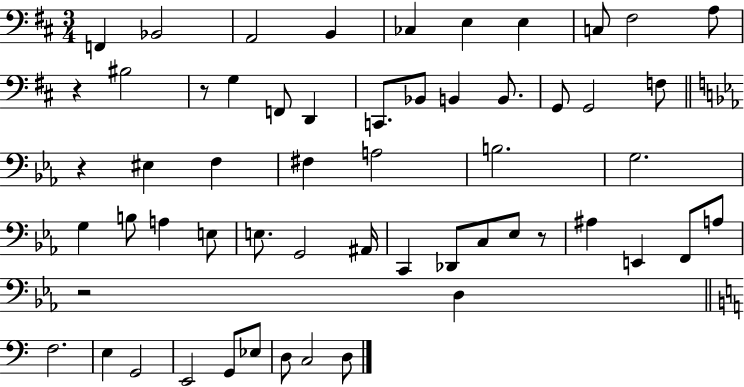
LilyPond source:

{
  \clef bass
  \numericTimeSignature
  \time 3/4
  \key d \major
  f,4 bes,2 | a,2 b,4 | ces4 e4 e4 | c8 fis2 a8 | \break r4 bis2 | r8 g4 f,8 d,4 | c,8. bes,8 b,4 b,8. | g,8 g,2 f8 | \break \bar "||" \break \key ees \major r4 eis4 f4 | fis4 a2 | b2. | g2. | \break g4 b8 a4 e8 | e8. g,2 ais,16 | c,4 des,8 c8 ees8 r8 | ais4 e,4 f,8 a8 | \break r2 d4 | \bar "||" \break \key c \major f2. | e4 g,2 | e,2 g,8 ees8 | d8 c2 d8 | \break \bar "|."
}